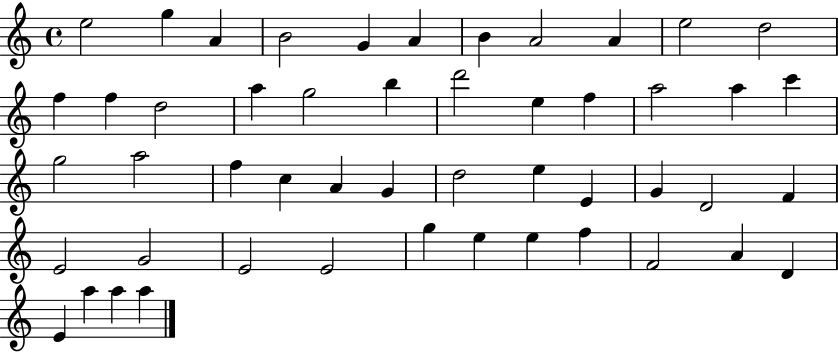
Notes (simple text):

E5/h G5/q A4/q B4/h G4/q A4/q B4/q A4/h A4/q E5/h D5/h F5/q F5/q D5/h A5/q G5/h B5/q D6/h E5/q F5/q A5/h A5/q C6/q G5/h A5/h F5/q C5/q A4/q G4/q D5/h E5/q E4/q G4/q D4/h F4/q E4/h G4/h E4/h E4/h G5/q E5/q E5/q F5/q F4/h A4/q D4/q E4/q A5/q A5/q A5/q